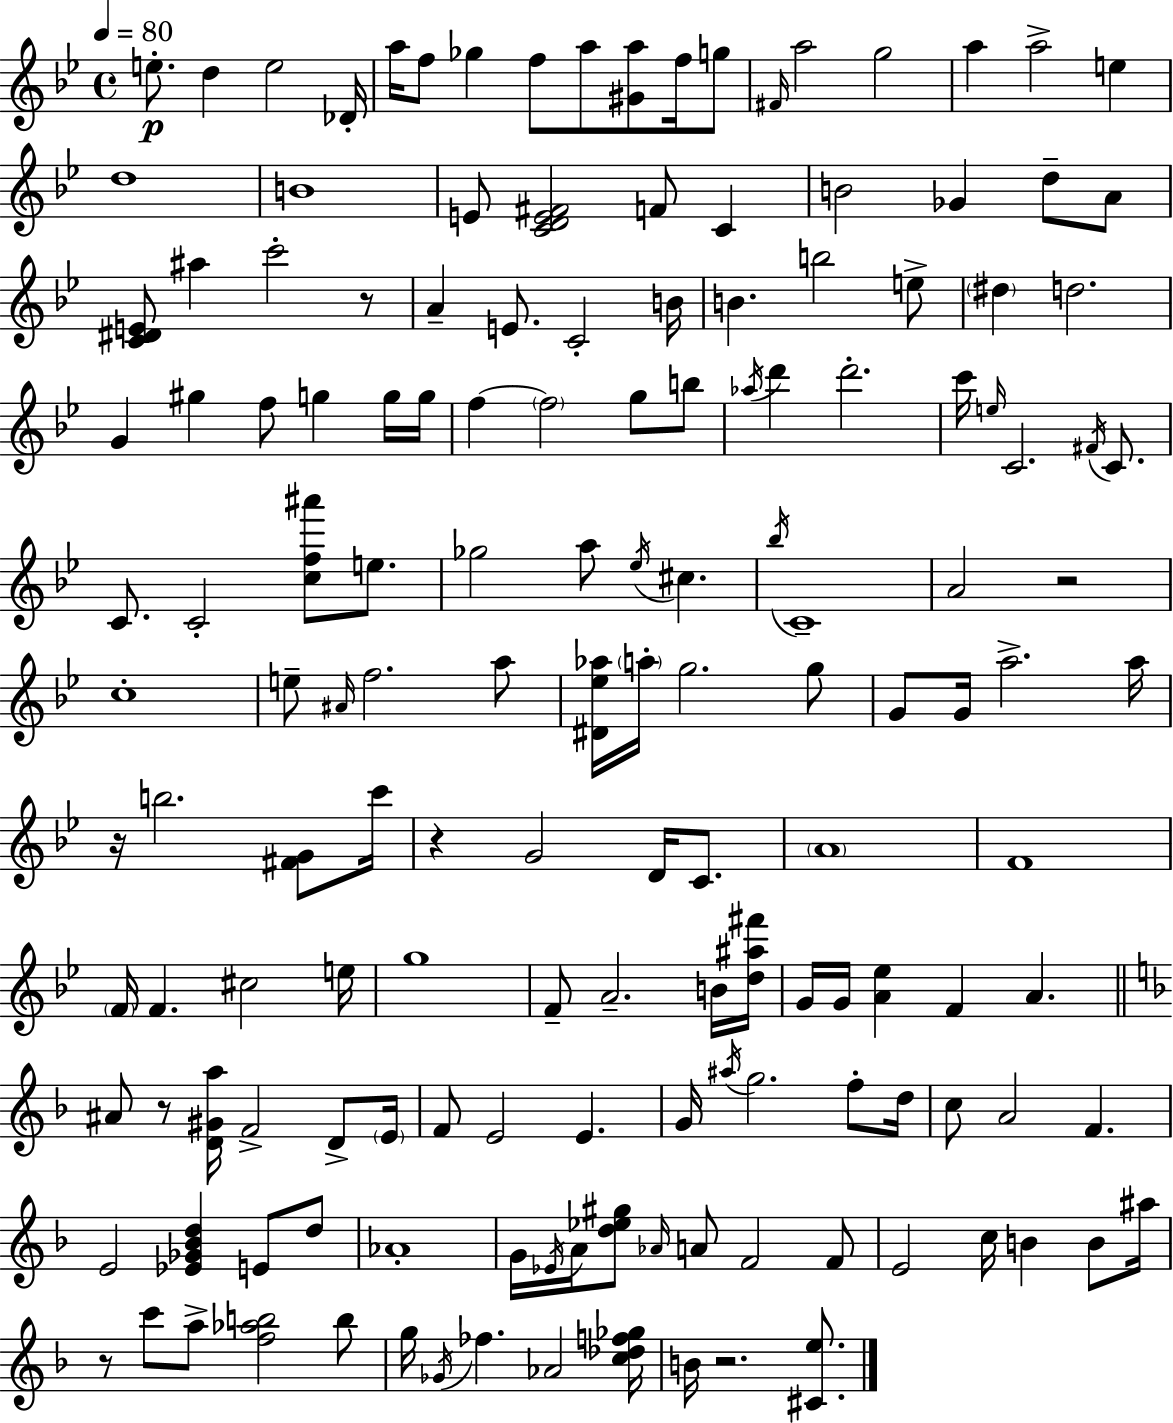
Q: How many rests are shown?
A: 7